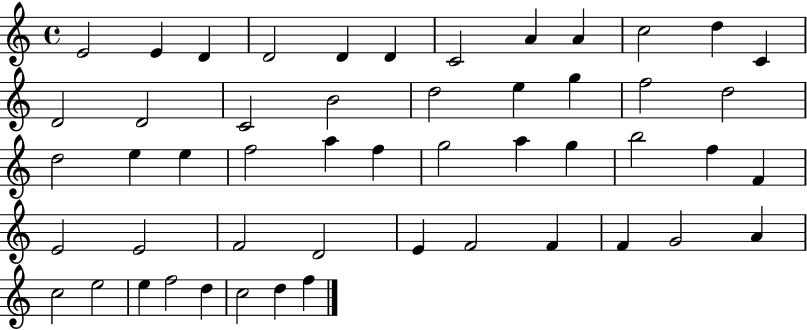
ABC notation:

X:1
T:
M:C
L:1/8
K:C
E4 E2 D2 | D4 D2 D2 | C4 A2 A2 | c4 d2 C2 |
D4 D4 | C4 B4 | d4 e2 g2 | f4 d4 |
d4 e2 e2 | f4 a2 f2 | g4 a2 g2 | b4 f2 F2 |
E4 E4 | F4 D4 | E2 F4 F2 | F2 G4 A2 |
c4 e4 | e2 f4 d2 | c4 d2 f2 |]